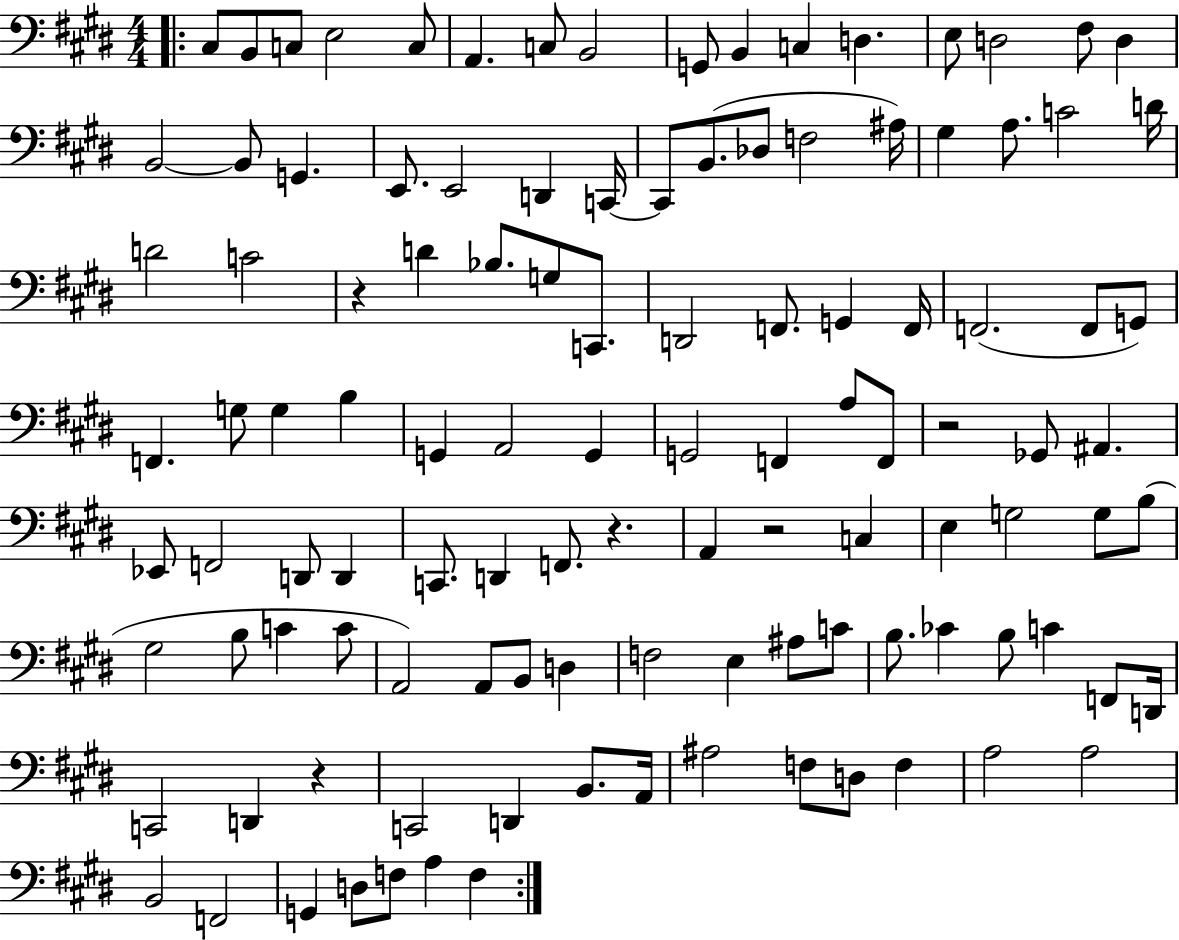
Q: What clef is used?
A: bass